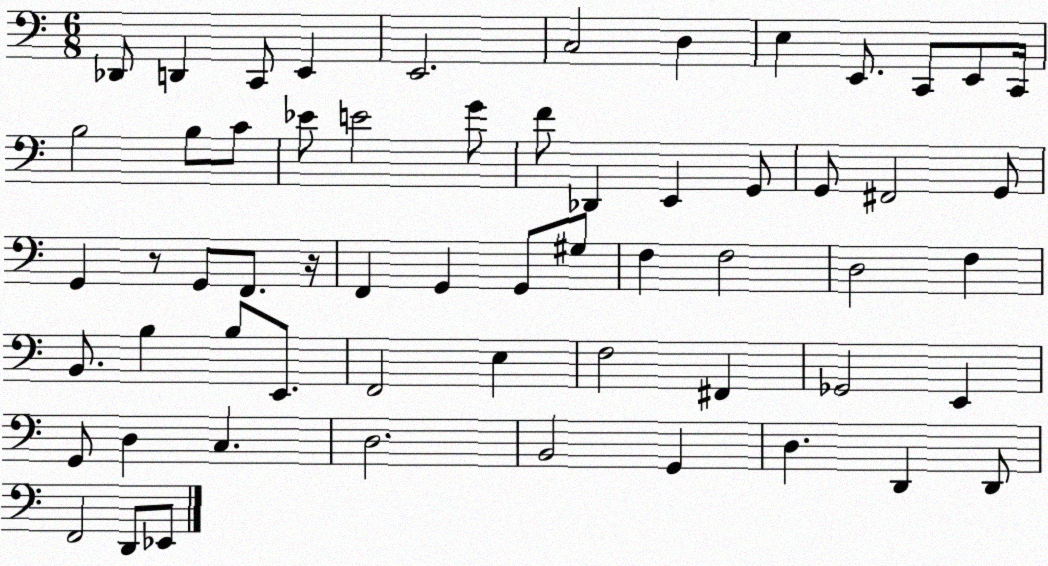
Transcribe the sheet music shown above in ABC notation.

X:1
T:
M:6/8
L:1/8
K:C clef=bass
_D,, =D,,2 C,, E,,2 | E,,6 | C,4 D,2 | E,2 E,,3/2 C,, E,, C,,/2 |
B,4 B, C | _E =E4 G | F _D,,2 E,,2 G,, | G,, ^F,,4 G,, |
G,,2 z G,, F,,3/2 z/2 | F,,2 G,,2 G,, ^G, | F,2 F,4 | D,4 F,2 |
B,,3/2 B,2 B, E,,3/2 | F,,4 E,2 | F,4 ^F,,2 | _G,,4 E,,2 |
G,, D,2 C,3 | D,6 | B,,4 G,,2 | D,3 D,,2 D,, |
F,,4 D,, _E,, |]